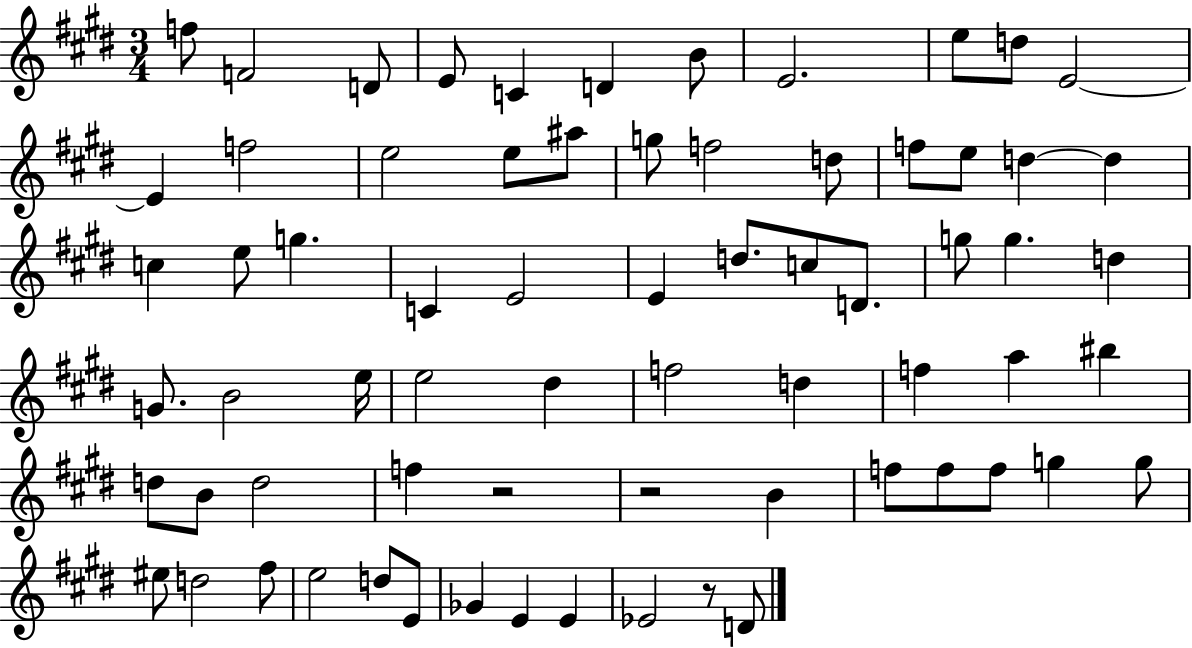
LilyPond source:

{
  \clef treble
  \numericTimeSignature
  \time 3/4
  \key e \major
  f''8 f'2 d'8 | e'8 c'4 d'4 b'8 | e'2. | e''8 d''8 e'2~ | \break e'4 f''2 | e''2 e''8 ais''8 | g''8 f''2 d''8 | f''8 e''8 d''4~ d''4 | \break c''4 e''8 g''4. | c'4 e'2 | e'4 d''8. c''8 d'8. | g''8 g''4. d''4 | \break g'8. b'2 e''16 | e''2 dis''4 | f''2 d''4 | f''4 a''4 bis''4 | \break d''8 b'8 d''2 | f''4 r2 | r2 b'4 | f''8 f''8 f''8 g''4 g''8 | \break eis''8 d''2 fis''8 | e''2 d''8 e'8 | ges'4 e'4 e'4 | ees'2 r8 d'8 | \break \bar "|."
}